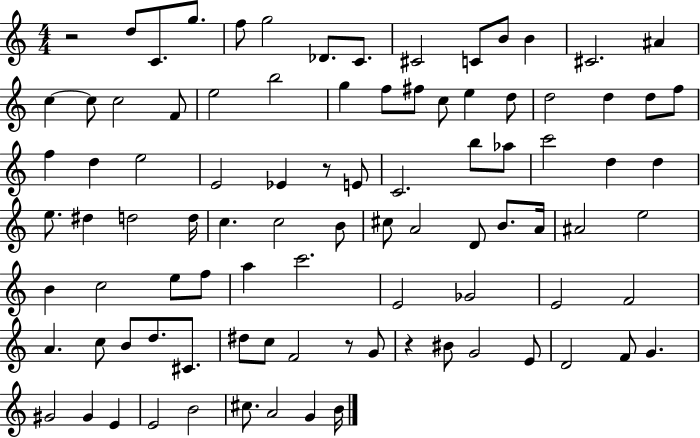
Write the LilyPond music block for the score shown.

{
  \clef treble
  \numericTimeSignature
  \time 4/4
  \key c \major
  r2 d''8 c'8. g''8. | f''8 g''2 des'8. c'8. | cis'2 c'8 b'8 b'4 | cis'2. ais'4 | \break c''4~ c''8 c''2 f'8 | e''2 b''2 | g''4 f''8 fis''8 c''8 e''4 d''8 | d''2 d''4 d''8 f''8 | \break f''4 d''4 e''2 | e'2 ees'4 r8 e'8 | c'2. b''8 aes''8 | c'''2 d''4 d''4 | \break e''8. dis''4 d''2 d''16 | c''4. c''2 b'8 | cis''8 a'2 d'8 b'8. a'16 | ais'2 e''2 | \break b'4 c''2 e''8 f''8 | a''4 c'''2. | e'2 ges'2 | e'2 f'2 | \break a'4. c''8 b'8 d''8. cis'8. | dis''8 c''8 f'2 r8 g'8 | r4 bis'8 g'2 e'8 | d'2 f'8 g'4. | \break gis'2 gis'4 e'4 | e'2 b'2 | cis''8. a'2 g'4 b'16 | \bar "|."
}